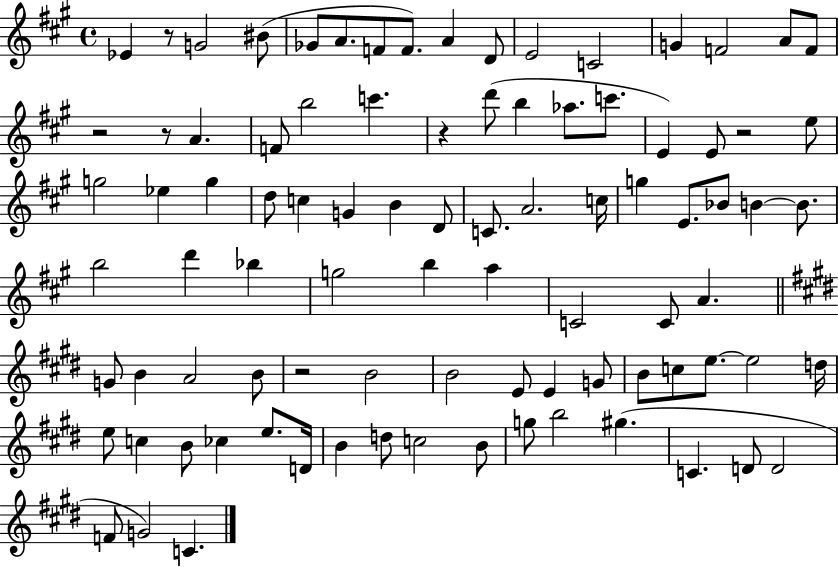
X:1
T:
M:C
L:1/8
K:A
_E2 z =G4 (^B | _G A3/2 =F =F3/2) A2 D | E4 =C4 | =G2 =F4 A =F |
z4 z A3 | =F b4 =c'3 | z2 (d' b2 _a3/2 =c'3/2 | E2) E z4 e |
=g4 _e2 =g2 | d =c2 =G2 B2 D | =C3/2 A6 =c/2 | =g2 E3/2 _B =B2- =B3/2 |
b4 d'2 _b2 | =g4 b2 a2 | =C4 =C A3 ||
K:E
=G B2 A4 B | z4 B4 | B4 E E2 =G | B =c e3/2- e4 =d/2 |
e =c2 B _c2 e3/2 =D/2 | B2 =d =c4 B | =g b4 (^g3 | =C3 =D =D4 |
=F =G4) =C3 |]